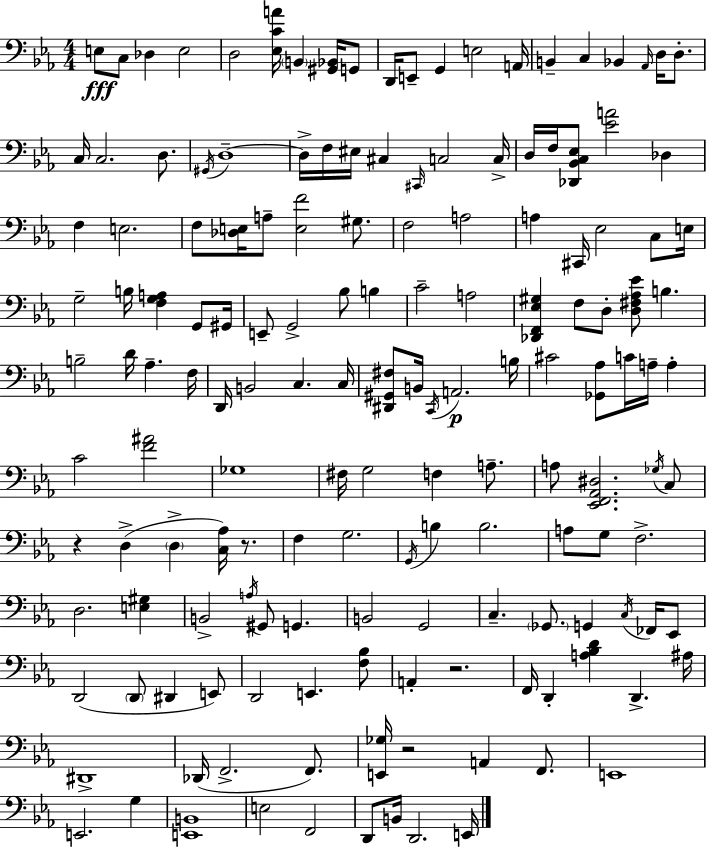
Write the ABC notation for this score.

X:1
T:
M:4/4
L:1/8
K:Eb clef=bass
!fff!=E, C, _D,2 =E,4 | D,4 [E,C=A]/2 =B,,2 [^G,,_B,,]/2 =G,, | D,,/2 !tenuto!=E,, G,,2 =E,4 =A,,/2 | !tenuto!=B,,2 C,2 _B,,2 {A,,/2} D,/2 .D,3/2 |
C,/2 C,6 D,3/2 | {/^G,,/2} !tenuto!D,8- | !accent!D,/2 F,/2 ^E,/2 ^C,2 {^C,,/2} =C,4 !accent!=C,/2 | D,/2 F,/2 [_D,,B,,C,E,] [E=A]4 _D,2 |
F,2 =E,6 | F, [_D,=E,]/2 !tenuto!=A, [=E,F]4 ^G,3/2 | F,4 =A,4 | =A,2 ^C,,/2 E,4 =C, =E,/2 |
!tenuto!G,4 =B,/2 [F,G,=A,]2 G,, ^G,,/2 | !tenuto!=E,, !accent!G,,4 B, =B,2 | !tenuto!C4 =A,4 | [_D,,F,,E,^G,]2 F, .=D, [=D,^F,A,E] =B,3 |
!tenuto!=B,4 D/2 !tenuto!A,3 F,/2 | D,,/2 =B,,4 C,3 C,/2 | [^D,,^G,,^F,] =B,,/2 {/C,,/2} !p!=A,,6 =B,/2 | ^C4 [_G,,A,] =C/2 !tenuto!=A,/2 .=A,2 |
C4 [F^A]4 | _G,8 | ^F,/2 G,4 =F,2 !tenuto!=A,3/2 | =A, [E,,F,,_A,,^D,]6 {/_G,/2} C, |
z2 (!accent!D,2 !accent!D,2 [C,A,]/2) z3/2 | F,2 G,6 | {/G,,/2} =B,2 =B,6 | =A, G, !accent!F,6 |
D,6 [=E,^G,]2 | !accent!=B,,4 {/=A,/2} ^G,, =G,,3 | =B,,4 G,,4 | !tenuto!C,3 _G,,3/2 =G,,2 {/C,/2} _F,,/2 E,, |
(D,,4 D,, ^D,,2 =E,,) | D,,4 =E,,3 [F,B,] | .=A,,2 z6 | F,,/2 .D,,2 [=A,B,D]2 !accent!D,,3 ^A,/2 |
!accent!^D,,8 | (_D,,/2 !accent!F,,6 F,,3/2) | [=E,,_G,]/2 z4 =A,,2 F,,3/2 | =E,,8 |
=E,,6 G,2 | [=E,,=B,,]8 | =E,4 F,,4 | D,, =B,,/2 D,,6 =E,,/2 |]